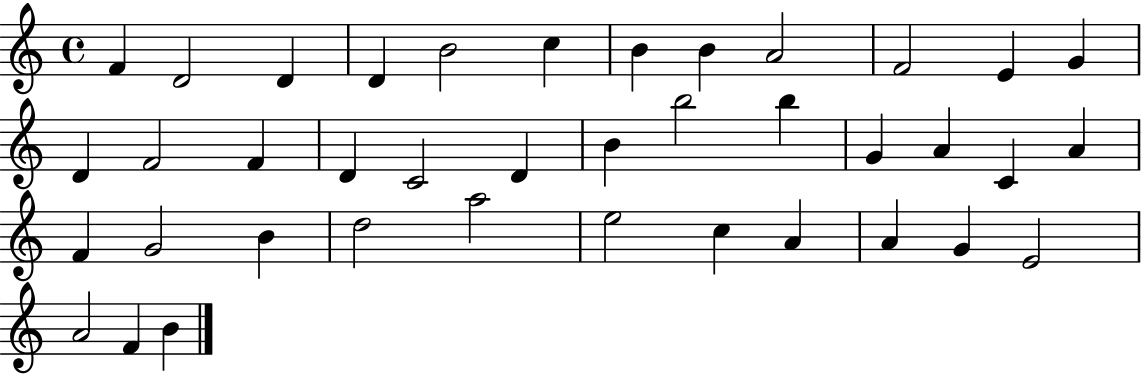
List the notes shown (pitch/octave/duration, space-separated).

F4/q D4/h D4/q D4/q B4/h C5/q B4/q B4/q A4/h F4/h E4/q G4/q D4/q F4/h F4/q D4/q C4/h D4/q B4/q B5/h B5/q G4/q A4/q C4/q A4/q F4/q G4/h B4/q D5/h A5/h E5/h C5/q A4/q A4/q G4/q E4/h A4/h F4/q B4/q